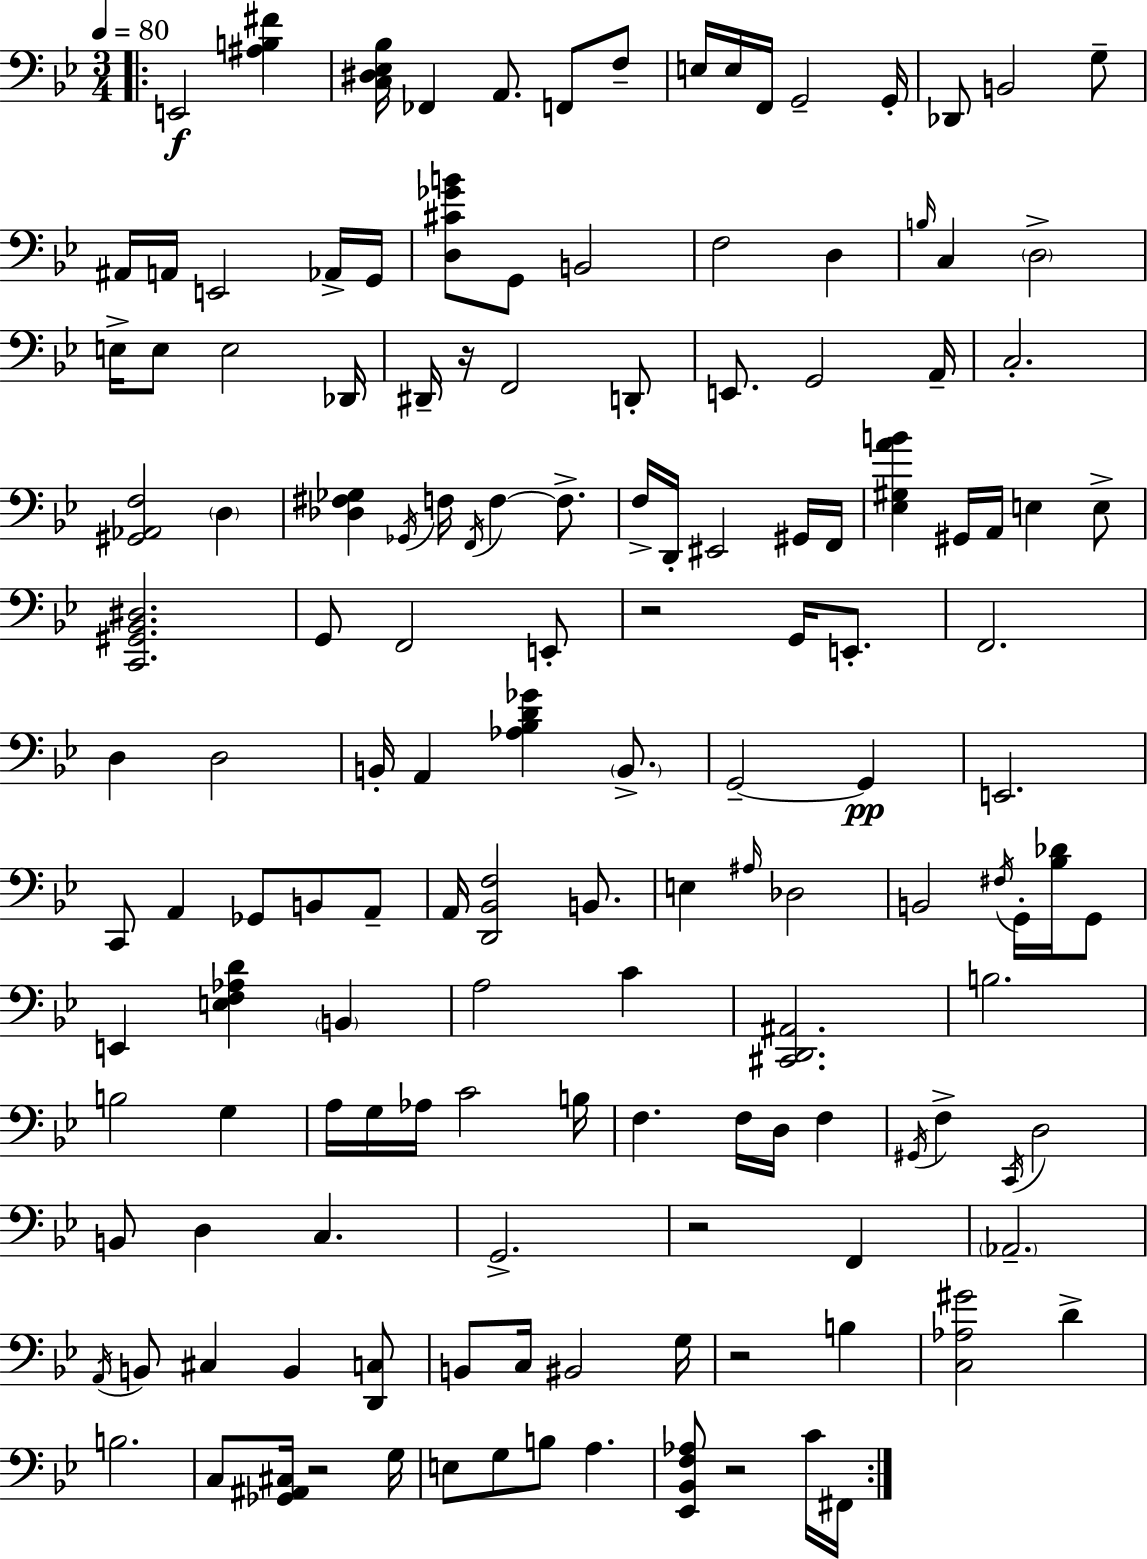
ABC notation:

X:1
T:
M:3/4
L:1/8
Q:1/4=80
K:Bb clef=bass
|: !f!=E,,4 [^A,=B,^F]2 | [C,^D,E,B,]/2 _F,,2 A,,3/2 =F,, !tenuto!=F, | =E,/2 =E,/2 F,,/2 !tenuto!G,,4 .G,,/2 | _D,, =B,,4 !tenuto!G, |
^A,,/2 =A,,/2 =E,,4 !accent!_A,,/2 G,,/2 | [D,^C_G=B] =G,, =B,,4 | F,4 D,2 | {=B,/2} C,2 !accent!D,4 |
!accent!=E,/2 =E, =E,4 _D,,/2 | !tenuto!^D,,/2 z/2 F,,4 .=D,, | =E,,3/2 G,,4 !tenuto!A,,/2 | .C,6 |
[^G,,_A,,F,]4 D,2 | [_D,^F,_G,]2 {/_G,,/2} =F,/2 {/=F,,/2} =F,2- !accent!=F,3/2 | !accent!F,/2 .D,,/2 ^E,,4 ^G,,/2 F,,/2 | [E,^G,A=B]2 ^G,,/2 A,,/2 =E,2 !accent!=E, |
[C,,^G,,B,,^D,]6 | G,, F,,4 .=E,, | z4 G,,/2 .=E,,3/2 | F,,6 |
D,2 D,4 | .=B,,/2 A,,2 [_A,_B,D_G]2 !accent!=B,,3/2 | !tenuto!G,,4- !pp!G,,2 | =E,,6 |
C,, A,,2 _G,, =B,, !tenuto!A,, | A,,/2 [D,,B,,F,]4 =B,,3/2 | =E,2 {^A,/2} _D,4 | =B,,4 {/^F,/2} .G,,/2 [_B,_D]/2 G,, |
=E,,2 [=E,F,_A,D]2 =B,,2 | A,4 C2 | [^C,,D,,^A,,]6 | =B,6 |
=B,4 G,2 | A,/2 G,/2 _A,/2 C4 =B,/2 | F,3 F,/2 D,/2 F,2 | {/^G,,/2} !accent!F,2 {/C,,/2} D,4 |
=B,, D,2 C,3 | !accent!G,,6 | z4 F,,2 | !tenuto!_A,,6 |
{/A,,/2} =B,, ^C,2 =B,,2 [D,,=C,] | =B,, C,/2 ^B,,4 G,/2 | z4 =B,2 | [C,_A,^G]4 !accent!D2 |
=B,6 | C, [_G,,^A,,^C,]/2 z4 =G,/2 | =E, G, =B, A,3 | [E,,B,,F,_A,] z4 C/2 ^F,,/2 :|